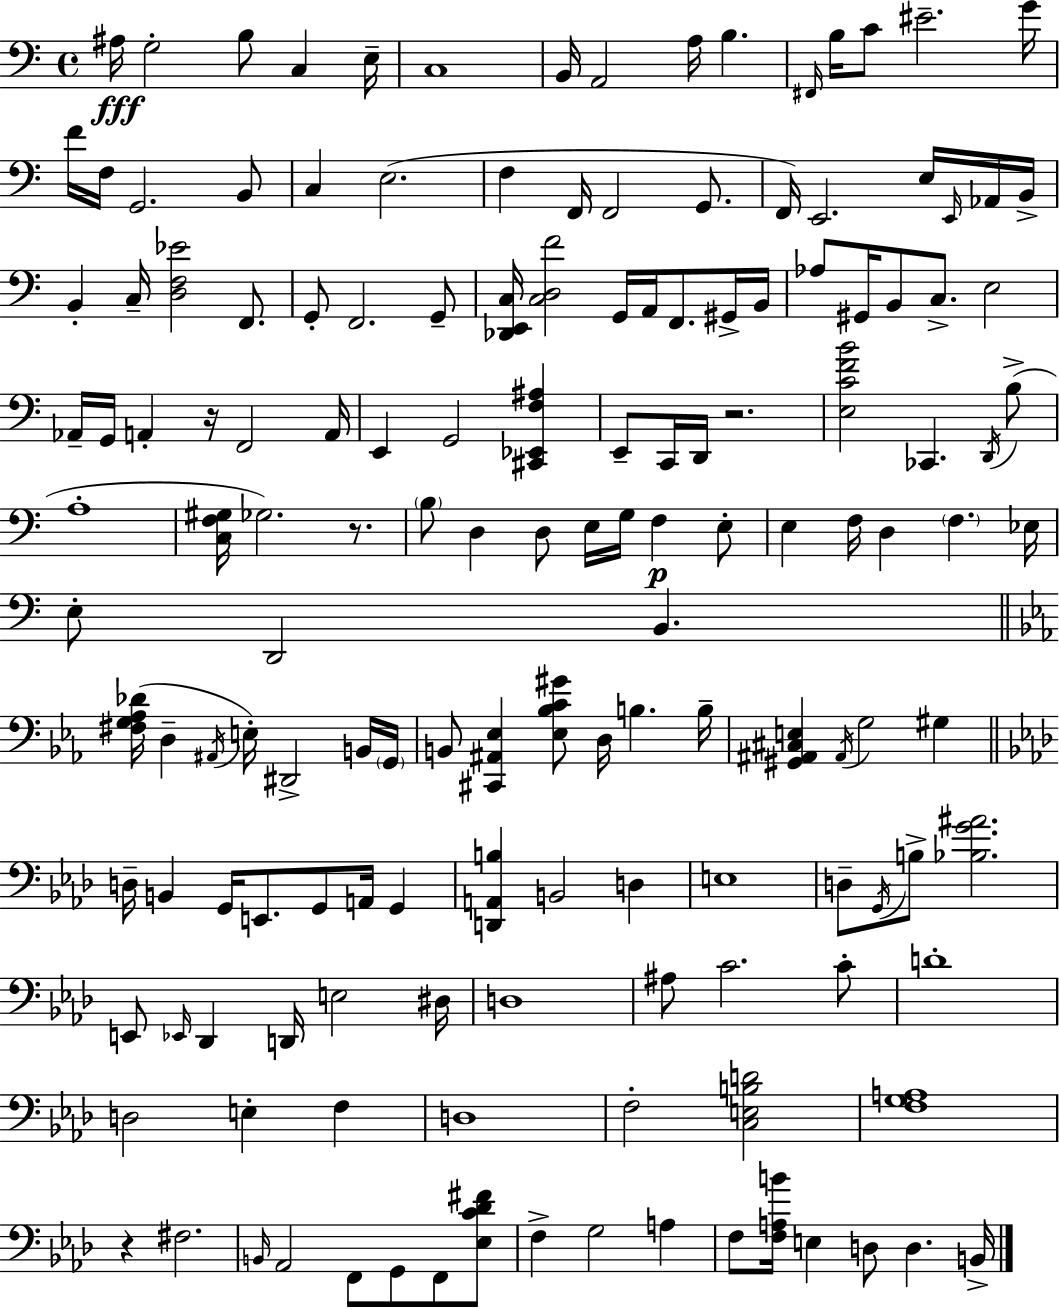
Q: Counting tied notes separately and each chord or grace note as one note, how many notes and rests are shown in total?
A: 153